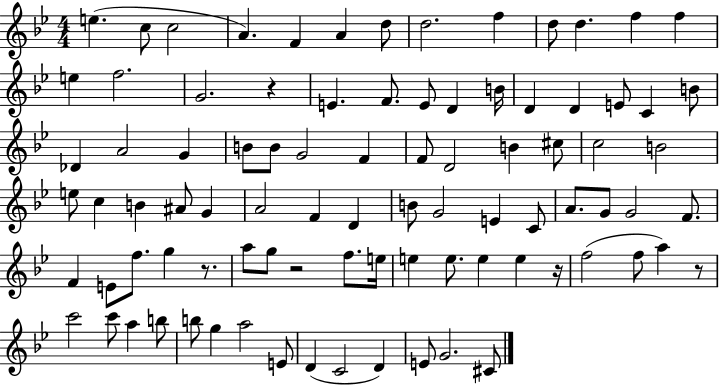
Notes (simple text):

E5/q. C5/e C5/h A4/q. F4/q A4/q D5/e D5/h. F5/q D5/e D5/q. F5/q F5/q E5/q F5/h. G4/h. R/q E4/q. F4/e. E4/e D4/q B4/s D4/q D4/q E4/e C4/q B4/e Db4/q A4/h G4/q B4/e B4/e G4/h F4/q F4/e D4/h B4/q C#5/e C5/h B4/h E5/e C5/q B4/q A#4/e G4/q A4/h F4/q D4/q B4/e G4/h E4/q C4/e A4/e. G4/e G4/h F4/e. F4/q E4/e F5/e. G5/q R/e. A5/e G5/e R/h F5/e. E5/s E5/q E5/e. E5/q E5/q R/s F5/h F5/e A5/q R/e C6/h C6/e A5/q B5/e B5/e G5/q A5/h E4/e D4/q C4/h D4/q E4/e G4/h. C#4/e